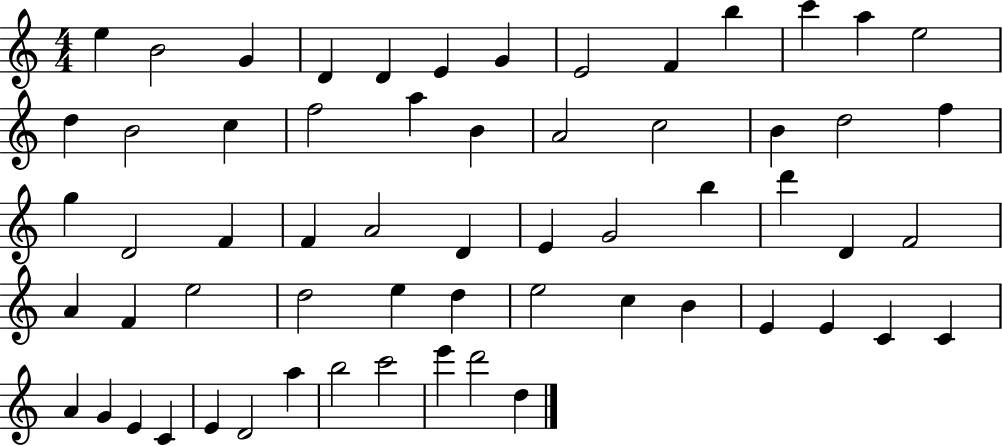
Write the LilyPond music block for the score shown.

{
  \clef treble
  \numericTimeSignature
  \time 4/4
  \key c \major
  e''4 b'2 g'4 | d'4 d'4 e'4 g'4 | e'2 f'4 b''4 | c'''4 a''4 e''2 | \break d''4 b'2 c''4 | f''2 a''4 b'4 | a'2 c''2 | b'4 d''2 f''4 | \break g''4 d'2 f'4 | f'4 a'2 d'4 | e'4 g'2 b''4 | d'''4 d'4 f'2 | \break a'4 f'4 e''2 | d''2 e''4 d''4 | e''2 c''4 b'4 | e'4 e'4 c'4 c'4 | \break a'4 g'4 e'4 c'4 | e'4 d'2 a''4 | b''2 c'''2 | e'''4 d'''2 d''4 | \break \bar "|."
}